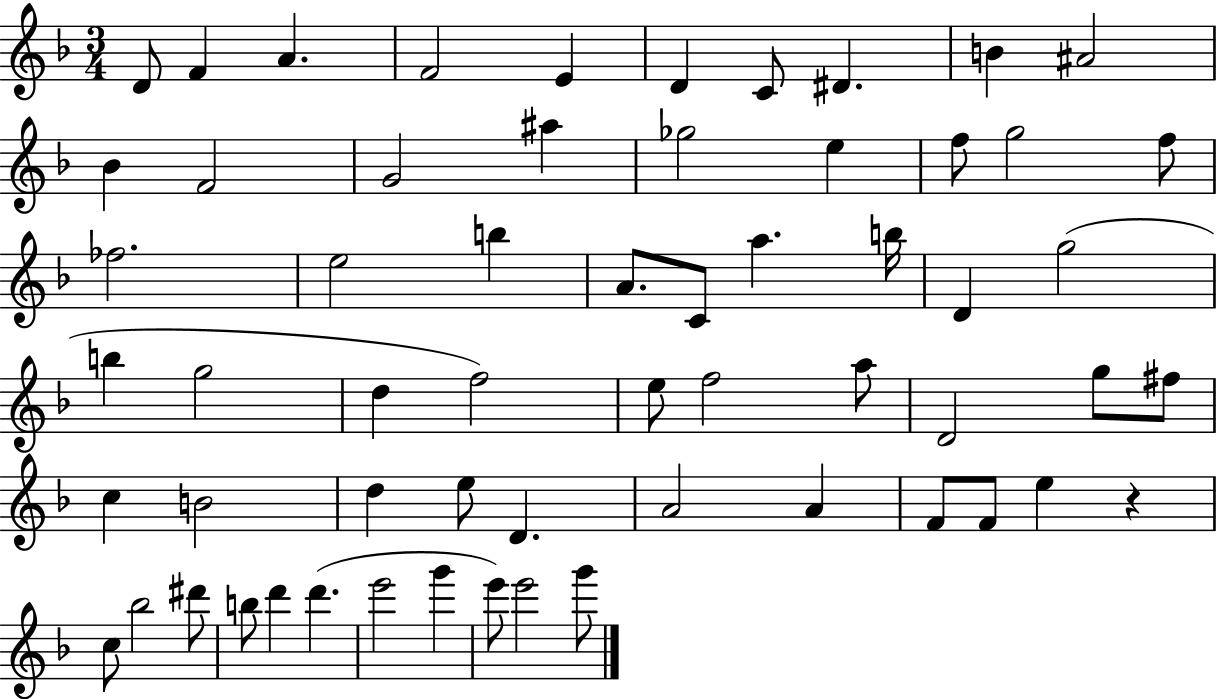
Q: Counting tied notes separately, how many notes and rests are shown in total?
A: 60